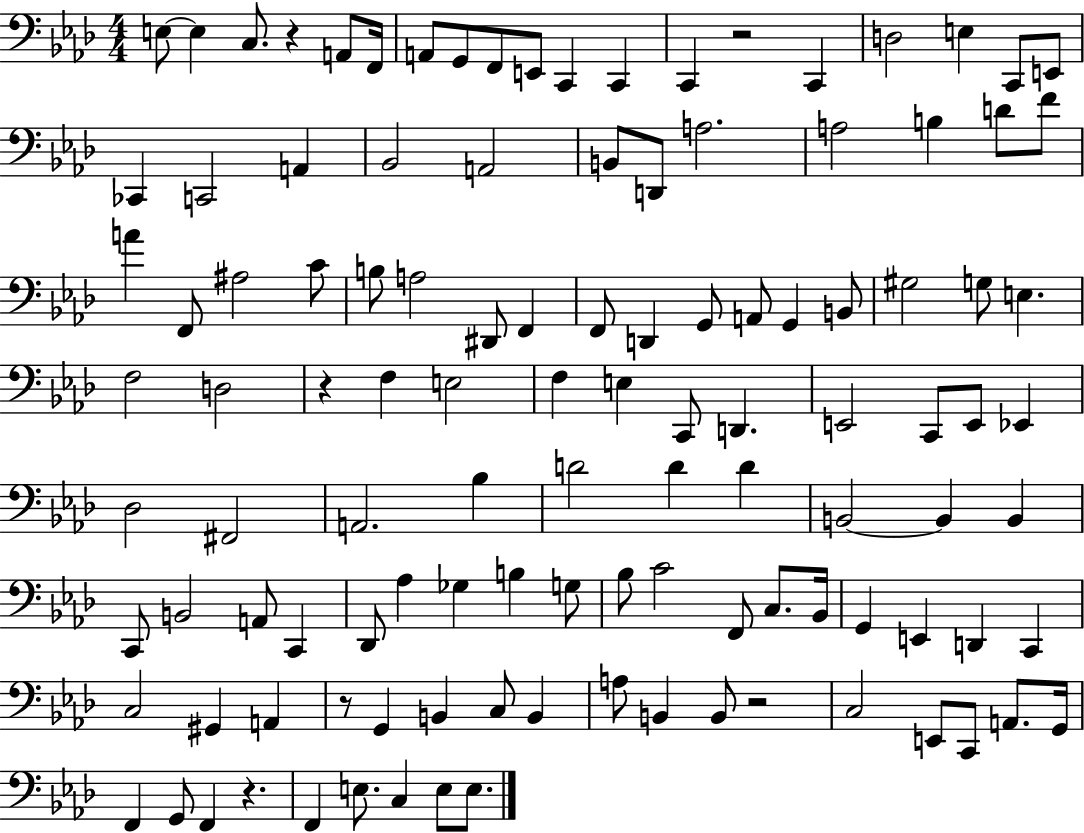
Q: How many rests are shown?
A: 6